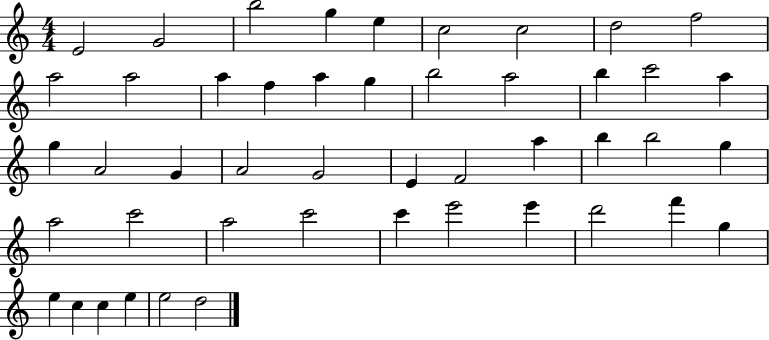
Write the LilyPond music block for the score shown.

{
  \clef treble
  \numericTimeSignature
  \time 4/4
  \key c \major
  e'2 g'2 | b''2 g''4 e''4 | c''2 c''2 | d''2 f''2 | \break a''2 a''2 | a''4 f''4 a''4 g''4 | b''2 a''2 | b''4 c'''2 a''4 | \break g''4 a'2 g'4 | a'2 g'2 | e'4 f'2 a''4 | b''4 b''2 g''4 | \break a''2 c'''2 | a''2 c'''2 | c'''4 e'''2 e'''4 | d'''2 f'''4 g''4 | \break e''4 c''4 c''4 e''4 | e''2 d''2 | \bar "|."
}